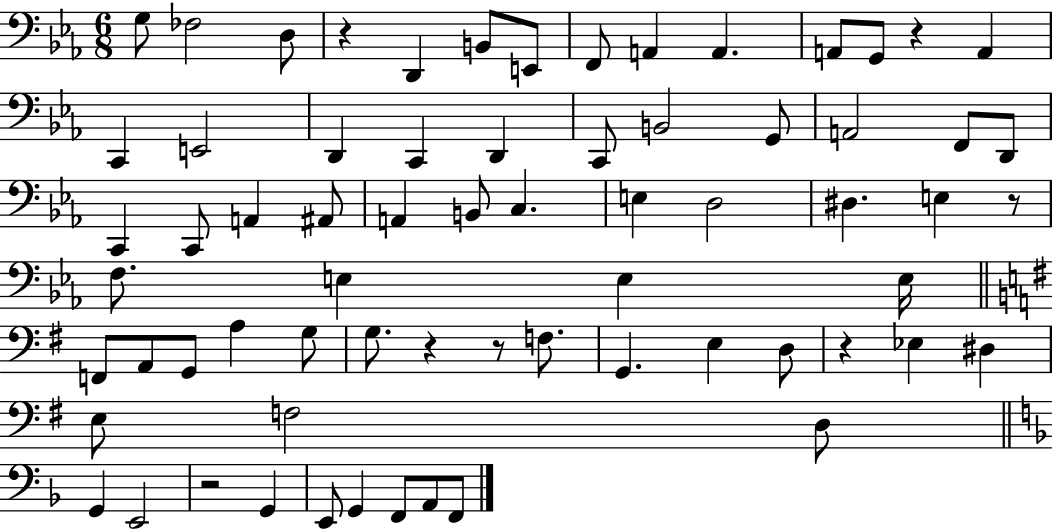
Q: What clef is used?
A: bass